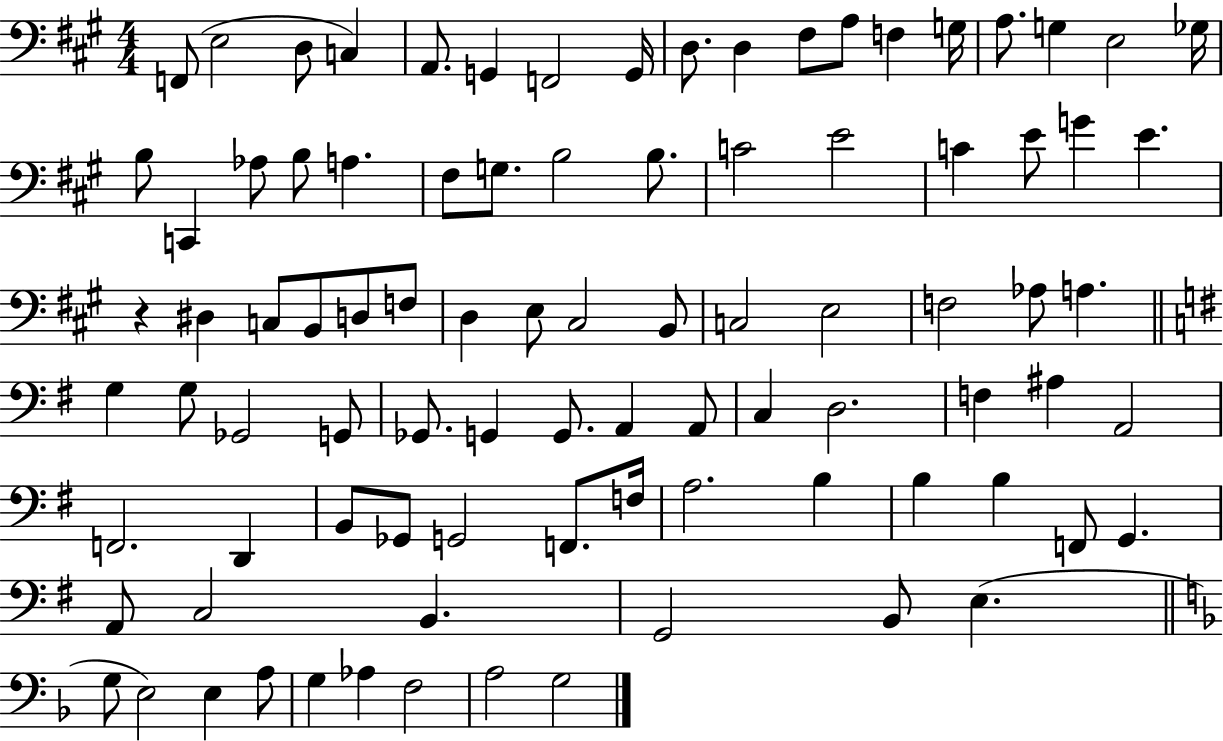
F2/e E3/h D3/e C3/q A2/e. G2/q F2/h G2/s D3/e. D3/q F#3/e A3/e F3/q G3/s A3/e. G3/q E3/h Gb3/s B3/e C2/q Ab3/e B3/e A3/q. F#3/e G3/e. B3/h B3/e. C4/h E4/h C4/q E4/e G4/q E4/q. R/q D#3/q C3/e B2/e D3/e F3/e D3/q E3/e C#3/h B2/e C3/h E3/h F3/h Ab3/e A3/q. G3/q G3/e Gb2/h G2/e Gb2/e. G2/q G2/e. A2/q A2/e C3/q D3/h. F3/q A#3/q A2/h F2/h. D2/q B2/e Gb2/e G2/h F2/e. F3/s A3/h. B3/q B3/q B3/q F2/e G2/q. A2/e C3/h B2/q. G2/h B2/e E3/q. G3/e E3/h E3/q A3/e G3/q Ab3/q F3/h A3/h G3/h